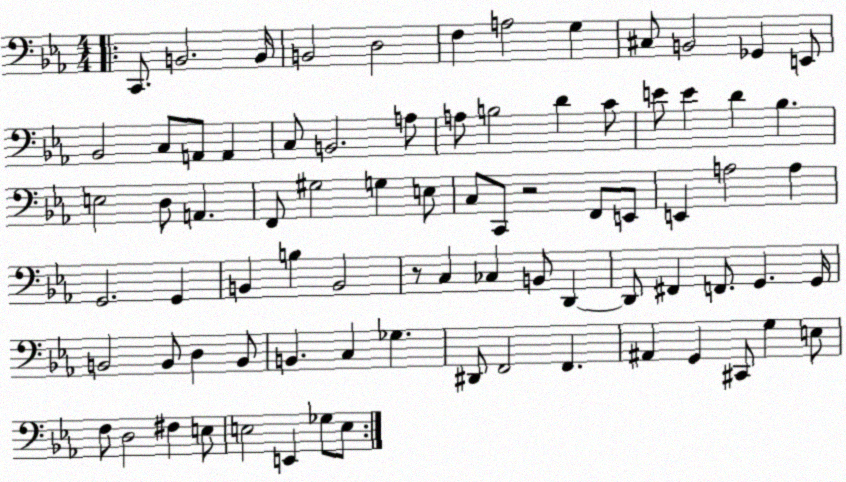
X:1
T:
M:4/4
L:1/8
K:Eb clef=bass
|: C,,3/2 =B,,6 =B,,/2 | =B,,4 D,4 | F,2 =A,4 G,2 | ^C, =B,,4 _G,,2 =E,, |
B,,4 C, =A,, =A,,2 | C, =B,,6 =A, | =A, =B,4 D2 C | =E =E2 D2 B,3 |
=E,4 D, =A,,3 | F,, ^G,4 =G,2 =E, | C, C,, z4 F,, =E,, | =E,,2 =A,4 =A,2 |
G,,6 G,,2 | =B,,2 =B,2 =B,,4 | z C,2 _C,2 =B,, D,,2- | D,, ^F,,2 =F,,3/2 G,,3 G,,/2 |
=B,,4 =B,, D,2 =B,, | =B,,3 C,2 _G,3 | ^D,, F,,4 F,,3 | ^A,,2 G,,2 ^C,, G,2 =E, |
F, D,4 ^F,2 =E, | =E,4 =E,,2 _G, =E, :|